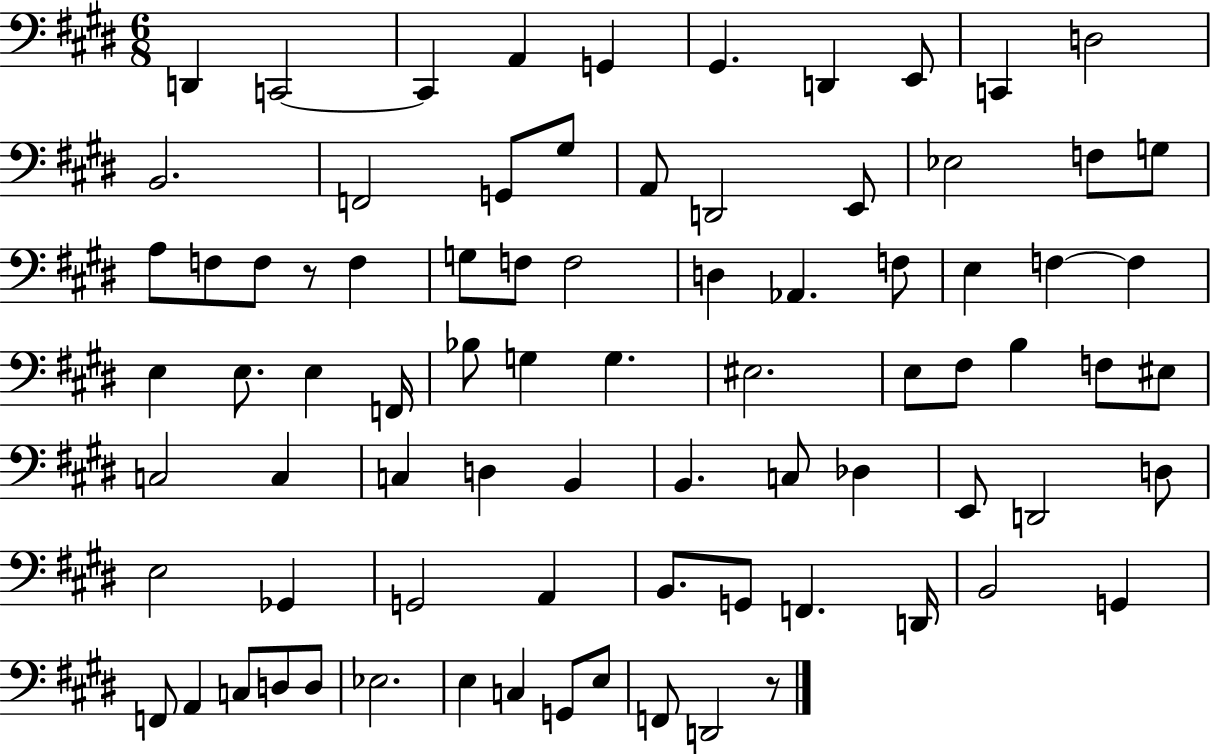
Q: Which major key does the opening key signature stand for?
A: E major